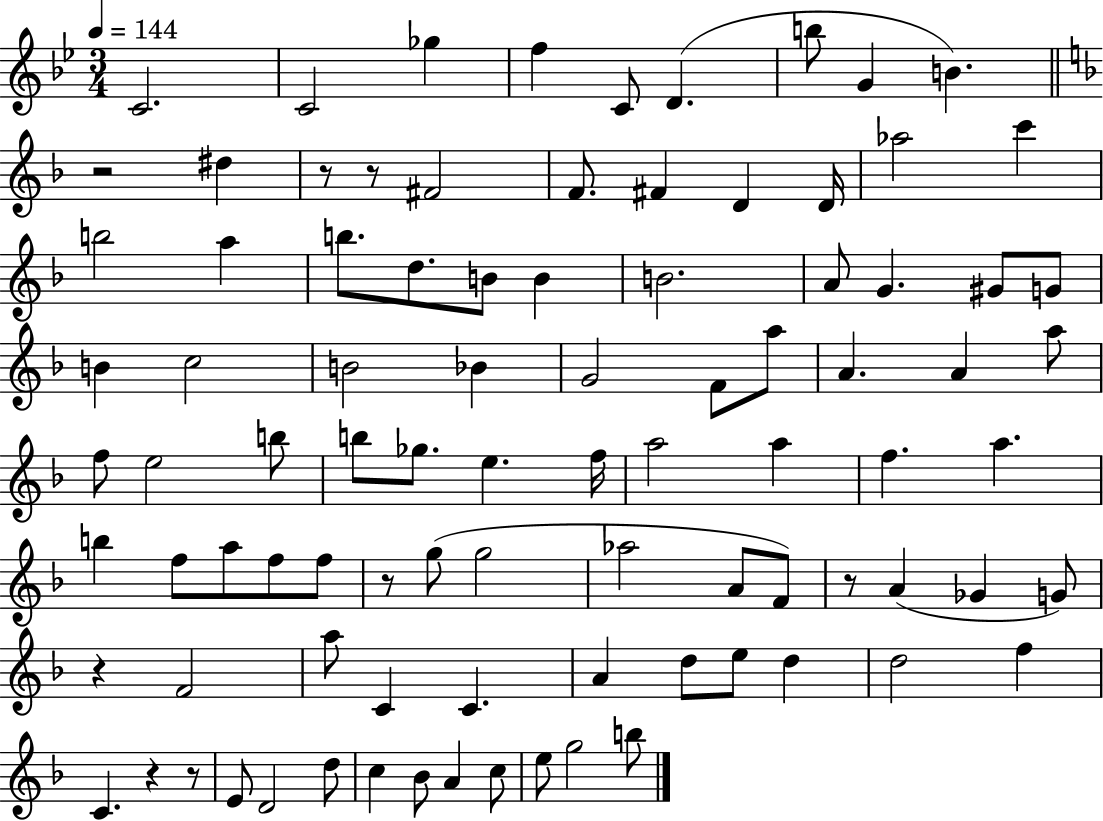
X:1
T:
M:3/4
L:1/8
Q:1/4=144
K:Bb
C6 | C4 _g2 | f2 C (D3 | =b G2 =B3) ||
K:F
z4 ^d2 | z z ^F4 | F3/2 ^F2 D2 D/2 | _a4 c'2 |
=b4 a2 | =b3/2 d3/2 =B =B2 | =B6 | A G3 ^G =G |
=B2 c4 | =B4 _B2 | G4 F a | A3 A2 a |
f e4 =b | =b _g3/2 e3 f/2 | a4 a2 | f3 a3 |
=b2 f a f f | z (g g4 | _a4 =A F) | z (A2 _G2 =G) |
z2 F4 | a C2 C3 | A2 d e d2 | d4 f2 |
C3 z2 z | E D4 d | c2 B A2 c | e g4 =b |]